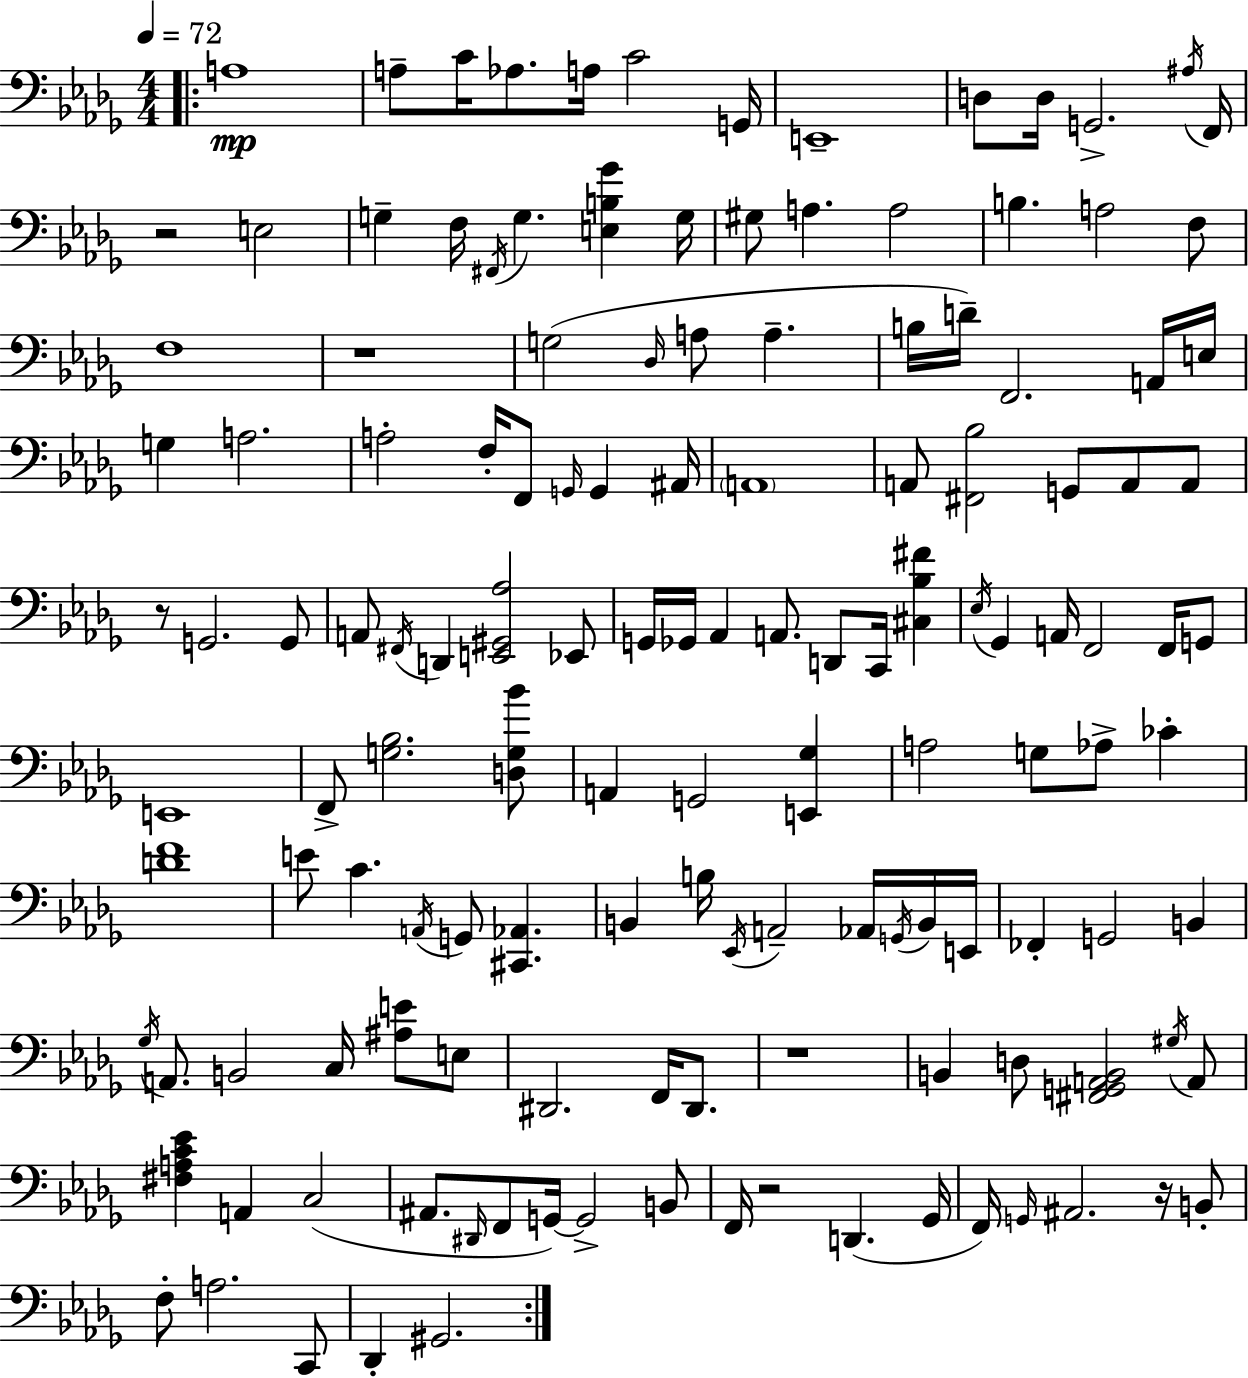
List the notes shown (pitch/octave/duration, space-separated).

A3/w A3/e C4/s Ab3/e. A3/s C4/h G2/s E2/w D3/e D3/s G2/h. {A#3/s} F2/s R/h E3/h G3/q F3/s {F#2/s} G3/q. [E3,B3,Gb4]/q G3/s G#3/e A3/q. A3/h B3/q. A3/h F3/e F3/w R/w G3/h {Db3/s} A3/e A3/q. B3/s D4/s F2/h. A2/s E3/s G3/q A3/h. A3/h F3/s F2/e {G2/s} G2/q A#2/s A2/w A2/e [F#2,Bb3]/h G2/e A2/e A2/e R/e G2/h. G2/e A2/e {F#2/s} D2/q [E2,G#2,Ab3]/h Eb2/e G2/s Gb2/s Ab2/q A2/e. D2/e C2/s [C#3,Bb3,F#4]/q {Eb3/s} Gb2/q A2/s F2/h F2/s G2/e E2/w F2/e [G3,Bb3]/h. [D3,G3,Bb4]/e A2/q G2/h [E2,Gb3]/q A3/h G3/e Ab3/e Cb4/q [D4,F4]/w E4/e C4/q. {A2/s} G2/e [C#2,Ab2]/q. B2/q B3/s {Eb2/s} A2/h Ab2/s {G2/s} B2/s E2/s Fb2/q G2/h B2/q {Gb3/s} A2/e. B2/h C3/s [A#3,E4]/e E3/e D#2/h. F2/s D#2/e. R/w B2/q D3/e [F#2,G2,A2,B2]/h {G#3/s} A2/e [F#3,A3,C4,Eb4]/q A2/q C3/h A#2/e. {D#2/s} F2/e G2/s G2/h B2/e F2/s R/h D2/q. Gb2/s F2/s {G2/s} A#2/h. R/s B2/e F3/e A3/h. C2/e Db2/q G#2/h.